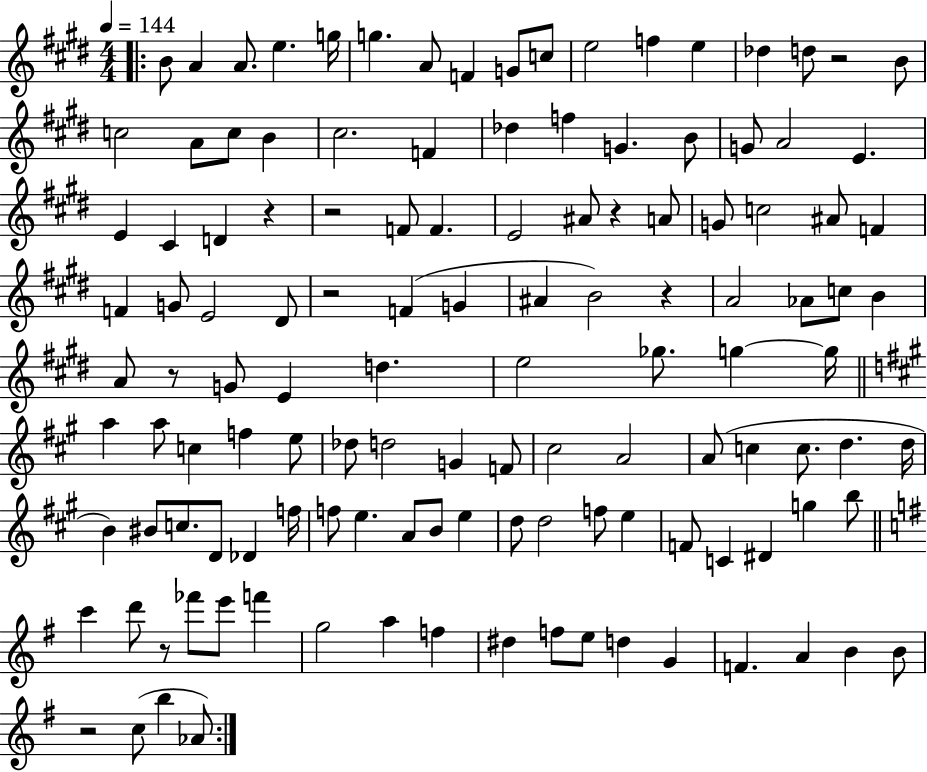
B4/e A4/q A4/e. E5/q. G5/s G5/q. A4/e F4/q G4/e C5/e E5/h F5/q E5/q Db5/q D5/e R/h B4/e C5/h A4/e C5/e B4/q C#5/h. F4/q Db5/q F5/q G4/q. B4/e G4/e A4/h E4/q. E4/q C#4/q D4/q R/q R/h F4/e F4/q. E4/h A#4/e R/q A4/e G4/e C5/h A#4/e F4/q F4/q G4/e E4/h D#4/e R/h F4/q G4/q A#4/q B4/h R/q A4/h Ab4/e C5/e B4/q A4/e R/e G4/e E4/q D5/q. E5/h Gb5/e. G5/q G5/s A5/q A5/e C5/q F5/q E5/e Db5/e D5/h G4/q F4/e C#5/h A4/h A4/e C5/q C5/e. D5/q. D5/s B4/q B#4/e C5/e. D4/e Db4/q F5/s F5/e E5/q. A4/e B4/e E5/q D5/e D5/h F5/e E5/q F4/e C4/q D#4/q G5/q B5/e C6/q D6/e R/e Fb6/e E6/e F6/q G5/h A5/q F5/q D#5/q F5/e E5/e D5/q G4/q F4/q. A4/q B4/q B4/e R/h C5/e B5/q Ab4/e